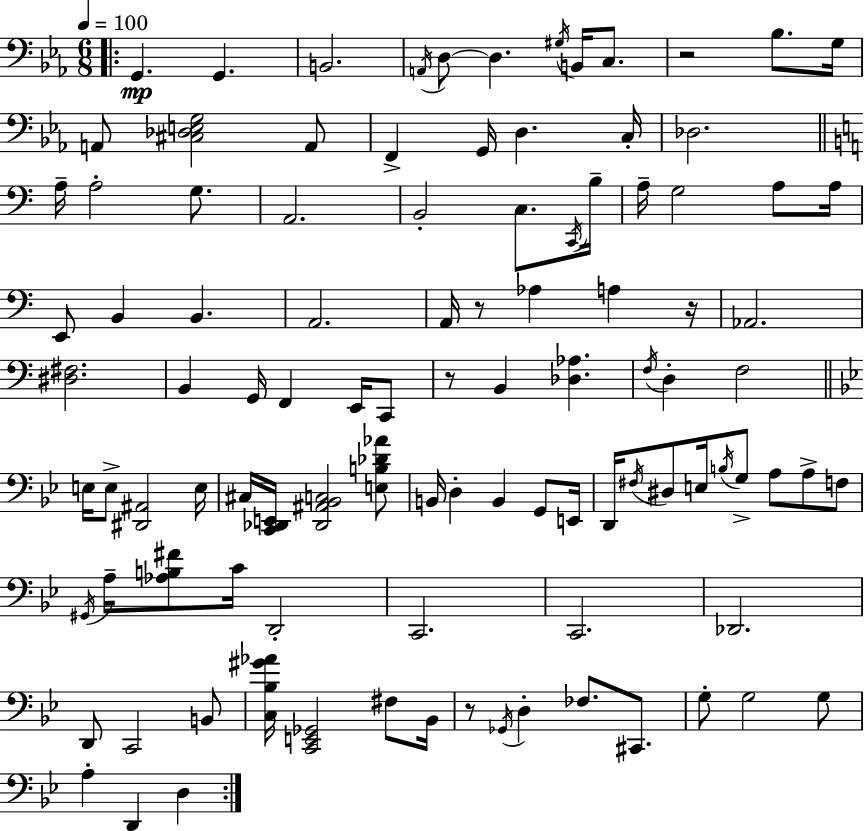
{
  \clef bass
  \numericTimeSignature
  \time 6/8
  \key c \minor
  \tempo 4 = 100
  \repeat volta 2 { \bar ".|:" g,4.\mp g,4. | b,2. | \acciaccatura { a,16 } d8~ d4. \acciaccatura { gis16 } b,16 c8. | r2 bes8. g16 | \break a,8 <cis des e g>2 a,8 | f,4-> g,16 d4. c16-. | des2. | \bar "||" \break \key c \major a16-- a2-. g8. | a,2. | b,2-. c8. \acciaccatura { c,16 } b16-- | a16-- g2 a8 a16 | \break e,8 b,4 b,4. | a,2. | a,16 r8 aes4 a4 r16 | aes,2. | \break <dis fis>2. | b,4 g,16 f,4 e,16 c,8 | r8 b,4 <des aes>4. | \acciaccatura { f16 } d4-. f2 | \break \bar "||" \break \key g \minor e16 e8-> <dis, ais,>2 e16 | cis16 <c, des, e,>16 <des, ais, bes, c>2 <e b des' aes'>8 | b,16 d4-. b,4 g,8 e,16 | d,16 \acciaccatura { fis16 } dis8 e16 \acciaccatura { b16 } g8-> a8 a8-> f8 | \break \acciaccatura { gis,16 } a16-- <aes b fis'>8 c'16 d,2-. | c,2. | c,2. | des,2. | \break d,8 c,2 b,8 | <c bes gis' aes'>16 <c, e, ges,>2 fis8 bes,16 | r8 \acciaccatura { ges,16 } d4-. fes8. cis,8. | g8-. g2 g8 | \break a4-. d,4 d4 | }
}